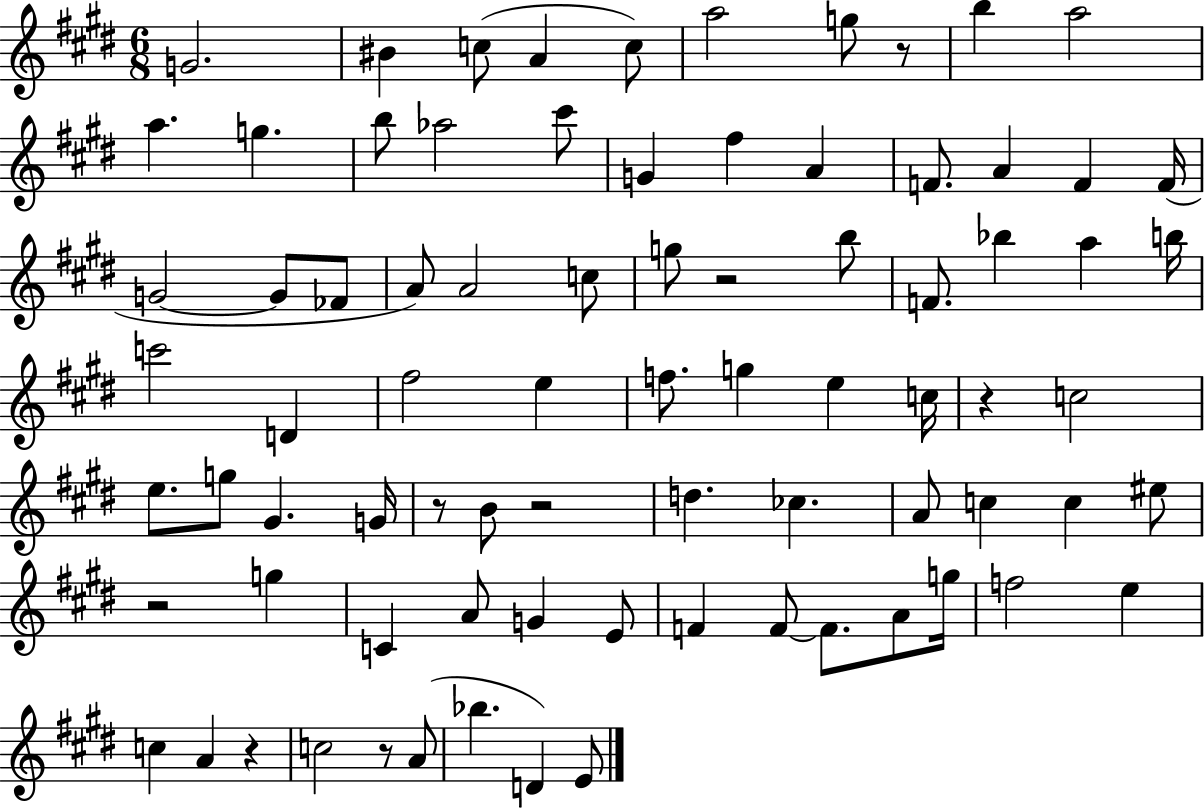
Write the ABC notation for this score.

X:1
T:
M:6/8
L:1/8
K:E
=G6 | ^B2 (=c A2 =c) | a4 =g z | b2 a4 |
a3 =g3 | b _a4 c' | =G2 f2 A2 | =F3/2 A2 =F2 (=F/2 |
=G4- =G _F | A) A4 =c | =g z4 b | =F3/2 _b2 a2 =b/2 |
=c'4 =D2 | f4 e2 | =f3/2 =g2 e2 =c/2 | z2 =c4 |
e3/2 =g ^G3 =G/2 | z B z4 | =d3 _c3 | A =c2 =c2 ^e |
z4 =g2 | =C2 A =G2 E | =F2 =F- =F3/2 A =g/2 | =f4 e2 |
=c2 A2 z2 | =c4 z (A | _b3 =D2) E |]